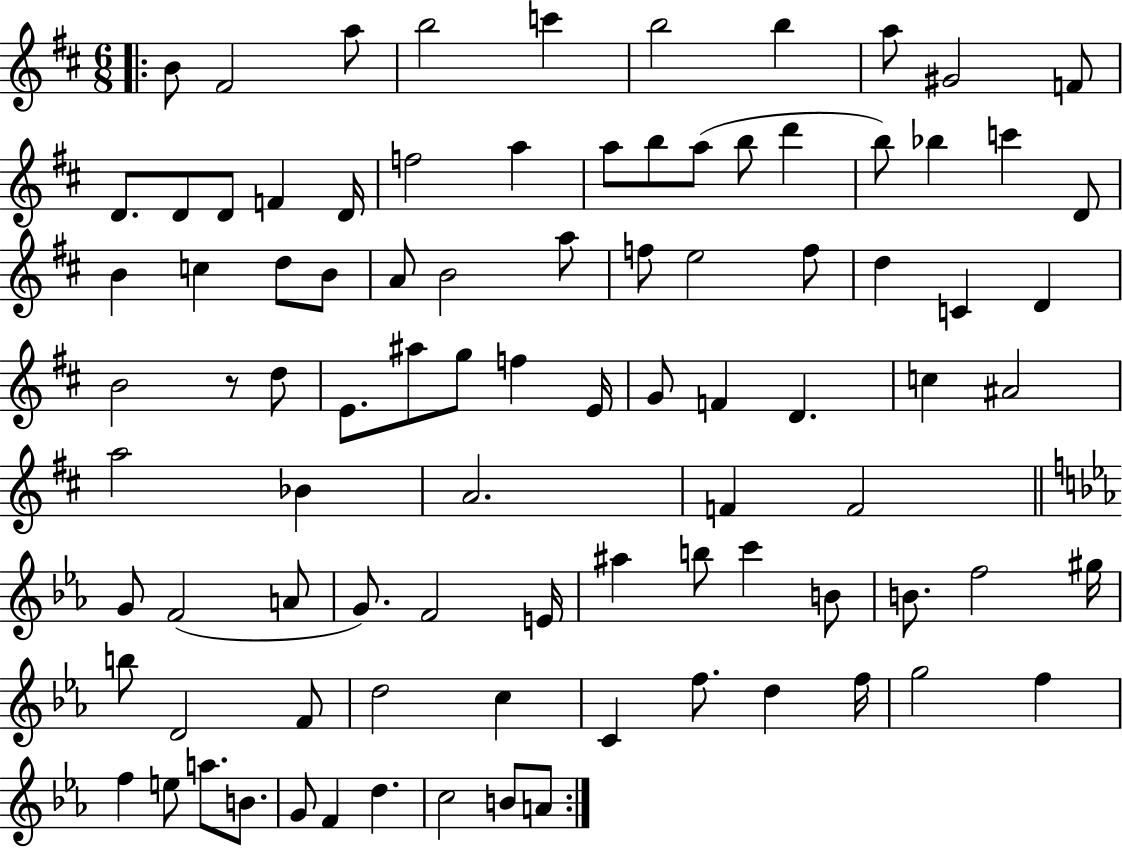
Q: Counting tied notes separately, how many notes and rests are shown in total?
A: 91